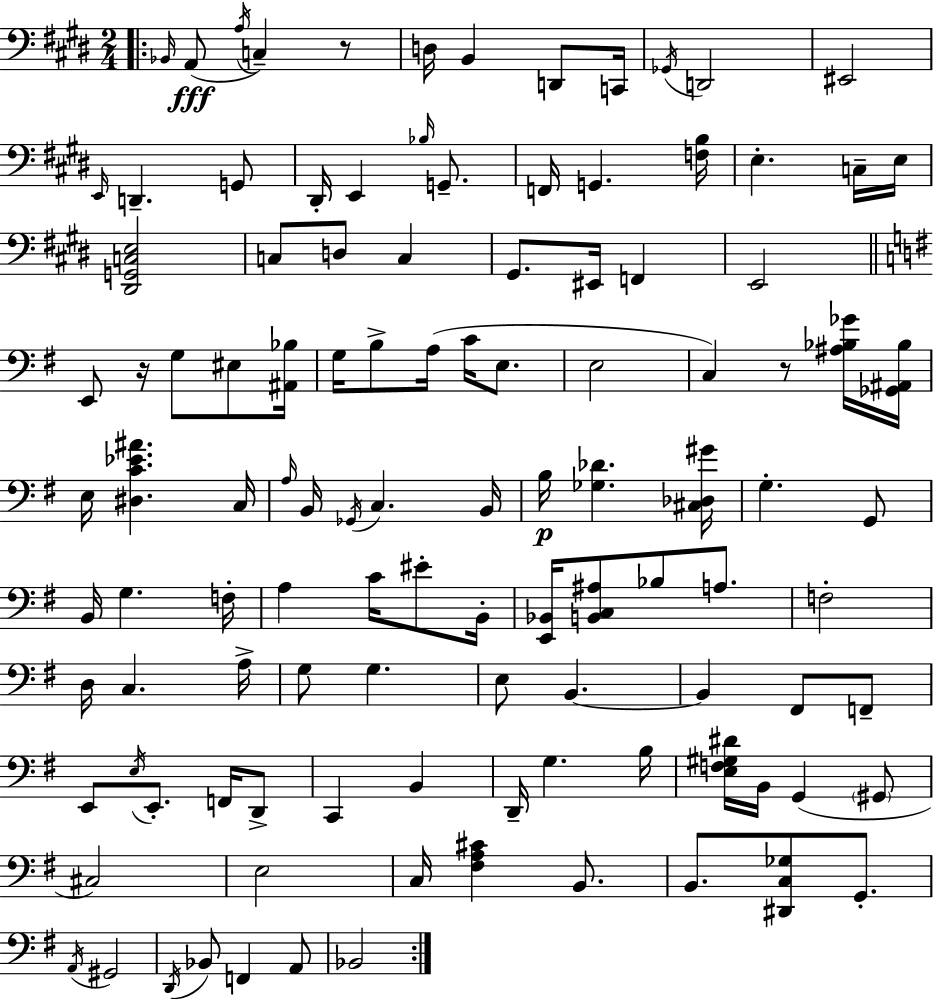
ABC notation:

X:1
T:
M:2/4
L:1/8
K:E clef=bass
|: {_B,,/2} (!fff!A,, {/A,/2} !tenuto!=C,2) z | =D,/2 B,,2 =D,, =C,,/2 | {/_G,,/2} =D,,4 | ^E,,4 |
{E,,/2} !tenuto!=D,,3 =G,, | .D,,/2 E,,2 {_B,/2} !tenuto!=G,,3/2 | =F,,/2 =G,,3 [=F,B,]/2 | .E,3 !tenuto!=C,/2 E,/2 |
[D,,=G,,=C,E,]4 | =C, =D, =C,2 | G,,3/2 ^E,,/2 =F,,2 | E,,4 ||
K:Em clef=bass
E,, z/2 G, ^E, [^A,,_B,]/2 | G,/2 !accent!B, (A,/2 C/2 E,3/2 | E,4 | C,2) z [^A,_B,_G]/2 [_G,,^A,,_B,]/2 |
E,/2 [^D,C_E^A]3 C,/2 | {A,/2} B,,/2 {/_G,,/2} C,3 B,,/2 | !p!B,/2 [_G,_D]3 [^C,_D,^G]/2 | .G,3 G,, |
B,,/2 G,3 .=F,/2 | A,2 C/2 .^E .B,,/2 | [E,,_B,,]/2 [=B,,C,^A,] _B, =A,3/2 | .=F,4 |
D,/2 C,3 !accent!A,/2 | G, G,3 | E, B,,3- | B,,2 F,, !tenuto!=F,, |
E,, {/E,/2} .E,,3/2 =F,,/2 !accent!D,, | C,,2 B,,2 | !tenuto!D,,/2 G,3 B,/2 | [E,=F,^G,^D]/2 B,,/2 (=G,,2 ^G,, |
^C,4) | E,4 | C,/2 [F,A,^C]2 B,,3/2 | B,,3/2 [^D,,C,_G,] .=G,,3/2 |
{/A,,/2} ^G,,4 | {/D,,/2} _B,, =F,,2 A,, | _B,,4 :|